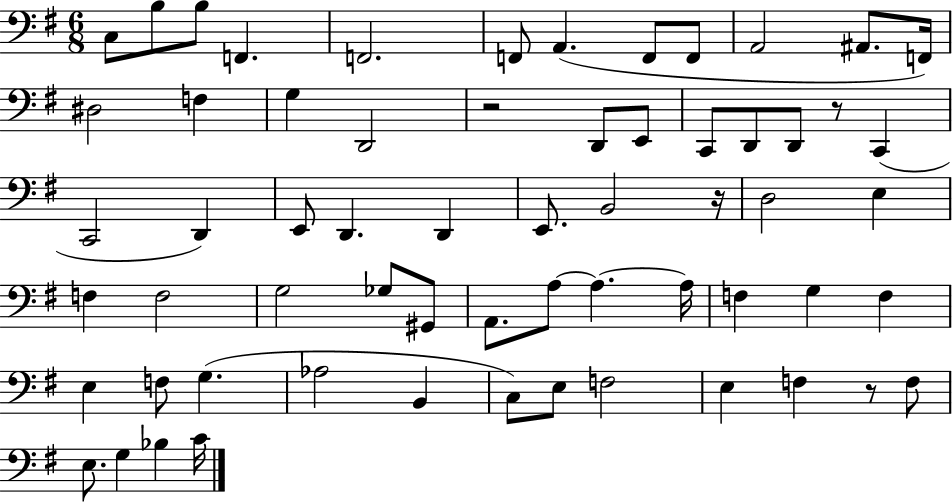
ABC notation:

X:1
T:
M:6/8
L:1/8
K:G clef=bass
C, B, B, =F,,3 | =F,,6 | =F,, (A,,3 =F,, =F,, | A,,4 ^A,,3/2 =F,,/2) |
^D,4 =F,2 | G,2 D,,4 | z4 D,, E,, | C,, D,, D,, z (C,,2 |
C,,4 D,,2) | E,, D,,3 D,,2 | E,,3/2 B,,4 z/2 | D,4 E,2 |
=F,2 =F,4 | G,4 _G, ^G,, | A,,3/2 A,- A,3- A,/2 | =F,2 G,2 =F,2 |
E,2 =F, (G,3 | _A,4 B,,2 | C,) E, =F,4 | E,2 =F,2 z =F, |
E,3/2 G,2 _B,2 C/2 |]